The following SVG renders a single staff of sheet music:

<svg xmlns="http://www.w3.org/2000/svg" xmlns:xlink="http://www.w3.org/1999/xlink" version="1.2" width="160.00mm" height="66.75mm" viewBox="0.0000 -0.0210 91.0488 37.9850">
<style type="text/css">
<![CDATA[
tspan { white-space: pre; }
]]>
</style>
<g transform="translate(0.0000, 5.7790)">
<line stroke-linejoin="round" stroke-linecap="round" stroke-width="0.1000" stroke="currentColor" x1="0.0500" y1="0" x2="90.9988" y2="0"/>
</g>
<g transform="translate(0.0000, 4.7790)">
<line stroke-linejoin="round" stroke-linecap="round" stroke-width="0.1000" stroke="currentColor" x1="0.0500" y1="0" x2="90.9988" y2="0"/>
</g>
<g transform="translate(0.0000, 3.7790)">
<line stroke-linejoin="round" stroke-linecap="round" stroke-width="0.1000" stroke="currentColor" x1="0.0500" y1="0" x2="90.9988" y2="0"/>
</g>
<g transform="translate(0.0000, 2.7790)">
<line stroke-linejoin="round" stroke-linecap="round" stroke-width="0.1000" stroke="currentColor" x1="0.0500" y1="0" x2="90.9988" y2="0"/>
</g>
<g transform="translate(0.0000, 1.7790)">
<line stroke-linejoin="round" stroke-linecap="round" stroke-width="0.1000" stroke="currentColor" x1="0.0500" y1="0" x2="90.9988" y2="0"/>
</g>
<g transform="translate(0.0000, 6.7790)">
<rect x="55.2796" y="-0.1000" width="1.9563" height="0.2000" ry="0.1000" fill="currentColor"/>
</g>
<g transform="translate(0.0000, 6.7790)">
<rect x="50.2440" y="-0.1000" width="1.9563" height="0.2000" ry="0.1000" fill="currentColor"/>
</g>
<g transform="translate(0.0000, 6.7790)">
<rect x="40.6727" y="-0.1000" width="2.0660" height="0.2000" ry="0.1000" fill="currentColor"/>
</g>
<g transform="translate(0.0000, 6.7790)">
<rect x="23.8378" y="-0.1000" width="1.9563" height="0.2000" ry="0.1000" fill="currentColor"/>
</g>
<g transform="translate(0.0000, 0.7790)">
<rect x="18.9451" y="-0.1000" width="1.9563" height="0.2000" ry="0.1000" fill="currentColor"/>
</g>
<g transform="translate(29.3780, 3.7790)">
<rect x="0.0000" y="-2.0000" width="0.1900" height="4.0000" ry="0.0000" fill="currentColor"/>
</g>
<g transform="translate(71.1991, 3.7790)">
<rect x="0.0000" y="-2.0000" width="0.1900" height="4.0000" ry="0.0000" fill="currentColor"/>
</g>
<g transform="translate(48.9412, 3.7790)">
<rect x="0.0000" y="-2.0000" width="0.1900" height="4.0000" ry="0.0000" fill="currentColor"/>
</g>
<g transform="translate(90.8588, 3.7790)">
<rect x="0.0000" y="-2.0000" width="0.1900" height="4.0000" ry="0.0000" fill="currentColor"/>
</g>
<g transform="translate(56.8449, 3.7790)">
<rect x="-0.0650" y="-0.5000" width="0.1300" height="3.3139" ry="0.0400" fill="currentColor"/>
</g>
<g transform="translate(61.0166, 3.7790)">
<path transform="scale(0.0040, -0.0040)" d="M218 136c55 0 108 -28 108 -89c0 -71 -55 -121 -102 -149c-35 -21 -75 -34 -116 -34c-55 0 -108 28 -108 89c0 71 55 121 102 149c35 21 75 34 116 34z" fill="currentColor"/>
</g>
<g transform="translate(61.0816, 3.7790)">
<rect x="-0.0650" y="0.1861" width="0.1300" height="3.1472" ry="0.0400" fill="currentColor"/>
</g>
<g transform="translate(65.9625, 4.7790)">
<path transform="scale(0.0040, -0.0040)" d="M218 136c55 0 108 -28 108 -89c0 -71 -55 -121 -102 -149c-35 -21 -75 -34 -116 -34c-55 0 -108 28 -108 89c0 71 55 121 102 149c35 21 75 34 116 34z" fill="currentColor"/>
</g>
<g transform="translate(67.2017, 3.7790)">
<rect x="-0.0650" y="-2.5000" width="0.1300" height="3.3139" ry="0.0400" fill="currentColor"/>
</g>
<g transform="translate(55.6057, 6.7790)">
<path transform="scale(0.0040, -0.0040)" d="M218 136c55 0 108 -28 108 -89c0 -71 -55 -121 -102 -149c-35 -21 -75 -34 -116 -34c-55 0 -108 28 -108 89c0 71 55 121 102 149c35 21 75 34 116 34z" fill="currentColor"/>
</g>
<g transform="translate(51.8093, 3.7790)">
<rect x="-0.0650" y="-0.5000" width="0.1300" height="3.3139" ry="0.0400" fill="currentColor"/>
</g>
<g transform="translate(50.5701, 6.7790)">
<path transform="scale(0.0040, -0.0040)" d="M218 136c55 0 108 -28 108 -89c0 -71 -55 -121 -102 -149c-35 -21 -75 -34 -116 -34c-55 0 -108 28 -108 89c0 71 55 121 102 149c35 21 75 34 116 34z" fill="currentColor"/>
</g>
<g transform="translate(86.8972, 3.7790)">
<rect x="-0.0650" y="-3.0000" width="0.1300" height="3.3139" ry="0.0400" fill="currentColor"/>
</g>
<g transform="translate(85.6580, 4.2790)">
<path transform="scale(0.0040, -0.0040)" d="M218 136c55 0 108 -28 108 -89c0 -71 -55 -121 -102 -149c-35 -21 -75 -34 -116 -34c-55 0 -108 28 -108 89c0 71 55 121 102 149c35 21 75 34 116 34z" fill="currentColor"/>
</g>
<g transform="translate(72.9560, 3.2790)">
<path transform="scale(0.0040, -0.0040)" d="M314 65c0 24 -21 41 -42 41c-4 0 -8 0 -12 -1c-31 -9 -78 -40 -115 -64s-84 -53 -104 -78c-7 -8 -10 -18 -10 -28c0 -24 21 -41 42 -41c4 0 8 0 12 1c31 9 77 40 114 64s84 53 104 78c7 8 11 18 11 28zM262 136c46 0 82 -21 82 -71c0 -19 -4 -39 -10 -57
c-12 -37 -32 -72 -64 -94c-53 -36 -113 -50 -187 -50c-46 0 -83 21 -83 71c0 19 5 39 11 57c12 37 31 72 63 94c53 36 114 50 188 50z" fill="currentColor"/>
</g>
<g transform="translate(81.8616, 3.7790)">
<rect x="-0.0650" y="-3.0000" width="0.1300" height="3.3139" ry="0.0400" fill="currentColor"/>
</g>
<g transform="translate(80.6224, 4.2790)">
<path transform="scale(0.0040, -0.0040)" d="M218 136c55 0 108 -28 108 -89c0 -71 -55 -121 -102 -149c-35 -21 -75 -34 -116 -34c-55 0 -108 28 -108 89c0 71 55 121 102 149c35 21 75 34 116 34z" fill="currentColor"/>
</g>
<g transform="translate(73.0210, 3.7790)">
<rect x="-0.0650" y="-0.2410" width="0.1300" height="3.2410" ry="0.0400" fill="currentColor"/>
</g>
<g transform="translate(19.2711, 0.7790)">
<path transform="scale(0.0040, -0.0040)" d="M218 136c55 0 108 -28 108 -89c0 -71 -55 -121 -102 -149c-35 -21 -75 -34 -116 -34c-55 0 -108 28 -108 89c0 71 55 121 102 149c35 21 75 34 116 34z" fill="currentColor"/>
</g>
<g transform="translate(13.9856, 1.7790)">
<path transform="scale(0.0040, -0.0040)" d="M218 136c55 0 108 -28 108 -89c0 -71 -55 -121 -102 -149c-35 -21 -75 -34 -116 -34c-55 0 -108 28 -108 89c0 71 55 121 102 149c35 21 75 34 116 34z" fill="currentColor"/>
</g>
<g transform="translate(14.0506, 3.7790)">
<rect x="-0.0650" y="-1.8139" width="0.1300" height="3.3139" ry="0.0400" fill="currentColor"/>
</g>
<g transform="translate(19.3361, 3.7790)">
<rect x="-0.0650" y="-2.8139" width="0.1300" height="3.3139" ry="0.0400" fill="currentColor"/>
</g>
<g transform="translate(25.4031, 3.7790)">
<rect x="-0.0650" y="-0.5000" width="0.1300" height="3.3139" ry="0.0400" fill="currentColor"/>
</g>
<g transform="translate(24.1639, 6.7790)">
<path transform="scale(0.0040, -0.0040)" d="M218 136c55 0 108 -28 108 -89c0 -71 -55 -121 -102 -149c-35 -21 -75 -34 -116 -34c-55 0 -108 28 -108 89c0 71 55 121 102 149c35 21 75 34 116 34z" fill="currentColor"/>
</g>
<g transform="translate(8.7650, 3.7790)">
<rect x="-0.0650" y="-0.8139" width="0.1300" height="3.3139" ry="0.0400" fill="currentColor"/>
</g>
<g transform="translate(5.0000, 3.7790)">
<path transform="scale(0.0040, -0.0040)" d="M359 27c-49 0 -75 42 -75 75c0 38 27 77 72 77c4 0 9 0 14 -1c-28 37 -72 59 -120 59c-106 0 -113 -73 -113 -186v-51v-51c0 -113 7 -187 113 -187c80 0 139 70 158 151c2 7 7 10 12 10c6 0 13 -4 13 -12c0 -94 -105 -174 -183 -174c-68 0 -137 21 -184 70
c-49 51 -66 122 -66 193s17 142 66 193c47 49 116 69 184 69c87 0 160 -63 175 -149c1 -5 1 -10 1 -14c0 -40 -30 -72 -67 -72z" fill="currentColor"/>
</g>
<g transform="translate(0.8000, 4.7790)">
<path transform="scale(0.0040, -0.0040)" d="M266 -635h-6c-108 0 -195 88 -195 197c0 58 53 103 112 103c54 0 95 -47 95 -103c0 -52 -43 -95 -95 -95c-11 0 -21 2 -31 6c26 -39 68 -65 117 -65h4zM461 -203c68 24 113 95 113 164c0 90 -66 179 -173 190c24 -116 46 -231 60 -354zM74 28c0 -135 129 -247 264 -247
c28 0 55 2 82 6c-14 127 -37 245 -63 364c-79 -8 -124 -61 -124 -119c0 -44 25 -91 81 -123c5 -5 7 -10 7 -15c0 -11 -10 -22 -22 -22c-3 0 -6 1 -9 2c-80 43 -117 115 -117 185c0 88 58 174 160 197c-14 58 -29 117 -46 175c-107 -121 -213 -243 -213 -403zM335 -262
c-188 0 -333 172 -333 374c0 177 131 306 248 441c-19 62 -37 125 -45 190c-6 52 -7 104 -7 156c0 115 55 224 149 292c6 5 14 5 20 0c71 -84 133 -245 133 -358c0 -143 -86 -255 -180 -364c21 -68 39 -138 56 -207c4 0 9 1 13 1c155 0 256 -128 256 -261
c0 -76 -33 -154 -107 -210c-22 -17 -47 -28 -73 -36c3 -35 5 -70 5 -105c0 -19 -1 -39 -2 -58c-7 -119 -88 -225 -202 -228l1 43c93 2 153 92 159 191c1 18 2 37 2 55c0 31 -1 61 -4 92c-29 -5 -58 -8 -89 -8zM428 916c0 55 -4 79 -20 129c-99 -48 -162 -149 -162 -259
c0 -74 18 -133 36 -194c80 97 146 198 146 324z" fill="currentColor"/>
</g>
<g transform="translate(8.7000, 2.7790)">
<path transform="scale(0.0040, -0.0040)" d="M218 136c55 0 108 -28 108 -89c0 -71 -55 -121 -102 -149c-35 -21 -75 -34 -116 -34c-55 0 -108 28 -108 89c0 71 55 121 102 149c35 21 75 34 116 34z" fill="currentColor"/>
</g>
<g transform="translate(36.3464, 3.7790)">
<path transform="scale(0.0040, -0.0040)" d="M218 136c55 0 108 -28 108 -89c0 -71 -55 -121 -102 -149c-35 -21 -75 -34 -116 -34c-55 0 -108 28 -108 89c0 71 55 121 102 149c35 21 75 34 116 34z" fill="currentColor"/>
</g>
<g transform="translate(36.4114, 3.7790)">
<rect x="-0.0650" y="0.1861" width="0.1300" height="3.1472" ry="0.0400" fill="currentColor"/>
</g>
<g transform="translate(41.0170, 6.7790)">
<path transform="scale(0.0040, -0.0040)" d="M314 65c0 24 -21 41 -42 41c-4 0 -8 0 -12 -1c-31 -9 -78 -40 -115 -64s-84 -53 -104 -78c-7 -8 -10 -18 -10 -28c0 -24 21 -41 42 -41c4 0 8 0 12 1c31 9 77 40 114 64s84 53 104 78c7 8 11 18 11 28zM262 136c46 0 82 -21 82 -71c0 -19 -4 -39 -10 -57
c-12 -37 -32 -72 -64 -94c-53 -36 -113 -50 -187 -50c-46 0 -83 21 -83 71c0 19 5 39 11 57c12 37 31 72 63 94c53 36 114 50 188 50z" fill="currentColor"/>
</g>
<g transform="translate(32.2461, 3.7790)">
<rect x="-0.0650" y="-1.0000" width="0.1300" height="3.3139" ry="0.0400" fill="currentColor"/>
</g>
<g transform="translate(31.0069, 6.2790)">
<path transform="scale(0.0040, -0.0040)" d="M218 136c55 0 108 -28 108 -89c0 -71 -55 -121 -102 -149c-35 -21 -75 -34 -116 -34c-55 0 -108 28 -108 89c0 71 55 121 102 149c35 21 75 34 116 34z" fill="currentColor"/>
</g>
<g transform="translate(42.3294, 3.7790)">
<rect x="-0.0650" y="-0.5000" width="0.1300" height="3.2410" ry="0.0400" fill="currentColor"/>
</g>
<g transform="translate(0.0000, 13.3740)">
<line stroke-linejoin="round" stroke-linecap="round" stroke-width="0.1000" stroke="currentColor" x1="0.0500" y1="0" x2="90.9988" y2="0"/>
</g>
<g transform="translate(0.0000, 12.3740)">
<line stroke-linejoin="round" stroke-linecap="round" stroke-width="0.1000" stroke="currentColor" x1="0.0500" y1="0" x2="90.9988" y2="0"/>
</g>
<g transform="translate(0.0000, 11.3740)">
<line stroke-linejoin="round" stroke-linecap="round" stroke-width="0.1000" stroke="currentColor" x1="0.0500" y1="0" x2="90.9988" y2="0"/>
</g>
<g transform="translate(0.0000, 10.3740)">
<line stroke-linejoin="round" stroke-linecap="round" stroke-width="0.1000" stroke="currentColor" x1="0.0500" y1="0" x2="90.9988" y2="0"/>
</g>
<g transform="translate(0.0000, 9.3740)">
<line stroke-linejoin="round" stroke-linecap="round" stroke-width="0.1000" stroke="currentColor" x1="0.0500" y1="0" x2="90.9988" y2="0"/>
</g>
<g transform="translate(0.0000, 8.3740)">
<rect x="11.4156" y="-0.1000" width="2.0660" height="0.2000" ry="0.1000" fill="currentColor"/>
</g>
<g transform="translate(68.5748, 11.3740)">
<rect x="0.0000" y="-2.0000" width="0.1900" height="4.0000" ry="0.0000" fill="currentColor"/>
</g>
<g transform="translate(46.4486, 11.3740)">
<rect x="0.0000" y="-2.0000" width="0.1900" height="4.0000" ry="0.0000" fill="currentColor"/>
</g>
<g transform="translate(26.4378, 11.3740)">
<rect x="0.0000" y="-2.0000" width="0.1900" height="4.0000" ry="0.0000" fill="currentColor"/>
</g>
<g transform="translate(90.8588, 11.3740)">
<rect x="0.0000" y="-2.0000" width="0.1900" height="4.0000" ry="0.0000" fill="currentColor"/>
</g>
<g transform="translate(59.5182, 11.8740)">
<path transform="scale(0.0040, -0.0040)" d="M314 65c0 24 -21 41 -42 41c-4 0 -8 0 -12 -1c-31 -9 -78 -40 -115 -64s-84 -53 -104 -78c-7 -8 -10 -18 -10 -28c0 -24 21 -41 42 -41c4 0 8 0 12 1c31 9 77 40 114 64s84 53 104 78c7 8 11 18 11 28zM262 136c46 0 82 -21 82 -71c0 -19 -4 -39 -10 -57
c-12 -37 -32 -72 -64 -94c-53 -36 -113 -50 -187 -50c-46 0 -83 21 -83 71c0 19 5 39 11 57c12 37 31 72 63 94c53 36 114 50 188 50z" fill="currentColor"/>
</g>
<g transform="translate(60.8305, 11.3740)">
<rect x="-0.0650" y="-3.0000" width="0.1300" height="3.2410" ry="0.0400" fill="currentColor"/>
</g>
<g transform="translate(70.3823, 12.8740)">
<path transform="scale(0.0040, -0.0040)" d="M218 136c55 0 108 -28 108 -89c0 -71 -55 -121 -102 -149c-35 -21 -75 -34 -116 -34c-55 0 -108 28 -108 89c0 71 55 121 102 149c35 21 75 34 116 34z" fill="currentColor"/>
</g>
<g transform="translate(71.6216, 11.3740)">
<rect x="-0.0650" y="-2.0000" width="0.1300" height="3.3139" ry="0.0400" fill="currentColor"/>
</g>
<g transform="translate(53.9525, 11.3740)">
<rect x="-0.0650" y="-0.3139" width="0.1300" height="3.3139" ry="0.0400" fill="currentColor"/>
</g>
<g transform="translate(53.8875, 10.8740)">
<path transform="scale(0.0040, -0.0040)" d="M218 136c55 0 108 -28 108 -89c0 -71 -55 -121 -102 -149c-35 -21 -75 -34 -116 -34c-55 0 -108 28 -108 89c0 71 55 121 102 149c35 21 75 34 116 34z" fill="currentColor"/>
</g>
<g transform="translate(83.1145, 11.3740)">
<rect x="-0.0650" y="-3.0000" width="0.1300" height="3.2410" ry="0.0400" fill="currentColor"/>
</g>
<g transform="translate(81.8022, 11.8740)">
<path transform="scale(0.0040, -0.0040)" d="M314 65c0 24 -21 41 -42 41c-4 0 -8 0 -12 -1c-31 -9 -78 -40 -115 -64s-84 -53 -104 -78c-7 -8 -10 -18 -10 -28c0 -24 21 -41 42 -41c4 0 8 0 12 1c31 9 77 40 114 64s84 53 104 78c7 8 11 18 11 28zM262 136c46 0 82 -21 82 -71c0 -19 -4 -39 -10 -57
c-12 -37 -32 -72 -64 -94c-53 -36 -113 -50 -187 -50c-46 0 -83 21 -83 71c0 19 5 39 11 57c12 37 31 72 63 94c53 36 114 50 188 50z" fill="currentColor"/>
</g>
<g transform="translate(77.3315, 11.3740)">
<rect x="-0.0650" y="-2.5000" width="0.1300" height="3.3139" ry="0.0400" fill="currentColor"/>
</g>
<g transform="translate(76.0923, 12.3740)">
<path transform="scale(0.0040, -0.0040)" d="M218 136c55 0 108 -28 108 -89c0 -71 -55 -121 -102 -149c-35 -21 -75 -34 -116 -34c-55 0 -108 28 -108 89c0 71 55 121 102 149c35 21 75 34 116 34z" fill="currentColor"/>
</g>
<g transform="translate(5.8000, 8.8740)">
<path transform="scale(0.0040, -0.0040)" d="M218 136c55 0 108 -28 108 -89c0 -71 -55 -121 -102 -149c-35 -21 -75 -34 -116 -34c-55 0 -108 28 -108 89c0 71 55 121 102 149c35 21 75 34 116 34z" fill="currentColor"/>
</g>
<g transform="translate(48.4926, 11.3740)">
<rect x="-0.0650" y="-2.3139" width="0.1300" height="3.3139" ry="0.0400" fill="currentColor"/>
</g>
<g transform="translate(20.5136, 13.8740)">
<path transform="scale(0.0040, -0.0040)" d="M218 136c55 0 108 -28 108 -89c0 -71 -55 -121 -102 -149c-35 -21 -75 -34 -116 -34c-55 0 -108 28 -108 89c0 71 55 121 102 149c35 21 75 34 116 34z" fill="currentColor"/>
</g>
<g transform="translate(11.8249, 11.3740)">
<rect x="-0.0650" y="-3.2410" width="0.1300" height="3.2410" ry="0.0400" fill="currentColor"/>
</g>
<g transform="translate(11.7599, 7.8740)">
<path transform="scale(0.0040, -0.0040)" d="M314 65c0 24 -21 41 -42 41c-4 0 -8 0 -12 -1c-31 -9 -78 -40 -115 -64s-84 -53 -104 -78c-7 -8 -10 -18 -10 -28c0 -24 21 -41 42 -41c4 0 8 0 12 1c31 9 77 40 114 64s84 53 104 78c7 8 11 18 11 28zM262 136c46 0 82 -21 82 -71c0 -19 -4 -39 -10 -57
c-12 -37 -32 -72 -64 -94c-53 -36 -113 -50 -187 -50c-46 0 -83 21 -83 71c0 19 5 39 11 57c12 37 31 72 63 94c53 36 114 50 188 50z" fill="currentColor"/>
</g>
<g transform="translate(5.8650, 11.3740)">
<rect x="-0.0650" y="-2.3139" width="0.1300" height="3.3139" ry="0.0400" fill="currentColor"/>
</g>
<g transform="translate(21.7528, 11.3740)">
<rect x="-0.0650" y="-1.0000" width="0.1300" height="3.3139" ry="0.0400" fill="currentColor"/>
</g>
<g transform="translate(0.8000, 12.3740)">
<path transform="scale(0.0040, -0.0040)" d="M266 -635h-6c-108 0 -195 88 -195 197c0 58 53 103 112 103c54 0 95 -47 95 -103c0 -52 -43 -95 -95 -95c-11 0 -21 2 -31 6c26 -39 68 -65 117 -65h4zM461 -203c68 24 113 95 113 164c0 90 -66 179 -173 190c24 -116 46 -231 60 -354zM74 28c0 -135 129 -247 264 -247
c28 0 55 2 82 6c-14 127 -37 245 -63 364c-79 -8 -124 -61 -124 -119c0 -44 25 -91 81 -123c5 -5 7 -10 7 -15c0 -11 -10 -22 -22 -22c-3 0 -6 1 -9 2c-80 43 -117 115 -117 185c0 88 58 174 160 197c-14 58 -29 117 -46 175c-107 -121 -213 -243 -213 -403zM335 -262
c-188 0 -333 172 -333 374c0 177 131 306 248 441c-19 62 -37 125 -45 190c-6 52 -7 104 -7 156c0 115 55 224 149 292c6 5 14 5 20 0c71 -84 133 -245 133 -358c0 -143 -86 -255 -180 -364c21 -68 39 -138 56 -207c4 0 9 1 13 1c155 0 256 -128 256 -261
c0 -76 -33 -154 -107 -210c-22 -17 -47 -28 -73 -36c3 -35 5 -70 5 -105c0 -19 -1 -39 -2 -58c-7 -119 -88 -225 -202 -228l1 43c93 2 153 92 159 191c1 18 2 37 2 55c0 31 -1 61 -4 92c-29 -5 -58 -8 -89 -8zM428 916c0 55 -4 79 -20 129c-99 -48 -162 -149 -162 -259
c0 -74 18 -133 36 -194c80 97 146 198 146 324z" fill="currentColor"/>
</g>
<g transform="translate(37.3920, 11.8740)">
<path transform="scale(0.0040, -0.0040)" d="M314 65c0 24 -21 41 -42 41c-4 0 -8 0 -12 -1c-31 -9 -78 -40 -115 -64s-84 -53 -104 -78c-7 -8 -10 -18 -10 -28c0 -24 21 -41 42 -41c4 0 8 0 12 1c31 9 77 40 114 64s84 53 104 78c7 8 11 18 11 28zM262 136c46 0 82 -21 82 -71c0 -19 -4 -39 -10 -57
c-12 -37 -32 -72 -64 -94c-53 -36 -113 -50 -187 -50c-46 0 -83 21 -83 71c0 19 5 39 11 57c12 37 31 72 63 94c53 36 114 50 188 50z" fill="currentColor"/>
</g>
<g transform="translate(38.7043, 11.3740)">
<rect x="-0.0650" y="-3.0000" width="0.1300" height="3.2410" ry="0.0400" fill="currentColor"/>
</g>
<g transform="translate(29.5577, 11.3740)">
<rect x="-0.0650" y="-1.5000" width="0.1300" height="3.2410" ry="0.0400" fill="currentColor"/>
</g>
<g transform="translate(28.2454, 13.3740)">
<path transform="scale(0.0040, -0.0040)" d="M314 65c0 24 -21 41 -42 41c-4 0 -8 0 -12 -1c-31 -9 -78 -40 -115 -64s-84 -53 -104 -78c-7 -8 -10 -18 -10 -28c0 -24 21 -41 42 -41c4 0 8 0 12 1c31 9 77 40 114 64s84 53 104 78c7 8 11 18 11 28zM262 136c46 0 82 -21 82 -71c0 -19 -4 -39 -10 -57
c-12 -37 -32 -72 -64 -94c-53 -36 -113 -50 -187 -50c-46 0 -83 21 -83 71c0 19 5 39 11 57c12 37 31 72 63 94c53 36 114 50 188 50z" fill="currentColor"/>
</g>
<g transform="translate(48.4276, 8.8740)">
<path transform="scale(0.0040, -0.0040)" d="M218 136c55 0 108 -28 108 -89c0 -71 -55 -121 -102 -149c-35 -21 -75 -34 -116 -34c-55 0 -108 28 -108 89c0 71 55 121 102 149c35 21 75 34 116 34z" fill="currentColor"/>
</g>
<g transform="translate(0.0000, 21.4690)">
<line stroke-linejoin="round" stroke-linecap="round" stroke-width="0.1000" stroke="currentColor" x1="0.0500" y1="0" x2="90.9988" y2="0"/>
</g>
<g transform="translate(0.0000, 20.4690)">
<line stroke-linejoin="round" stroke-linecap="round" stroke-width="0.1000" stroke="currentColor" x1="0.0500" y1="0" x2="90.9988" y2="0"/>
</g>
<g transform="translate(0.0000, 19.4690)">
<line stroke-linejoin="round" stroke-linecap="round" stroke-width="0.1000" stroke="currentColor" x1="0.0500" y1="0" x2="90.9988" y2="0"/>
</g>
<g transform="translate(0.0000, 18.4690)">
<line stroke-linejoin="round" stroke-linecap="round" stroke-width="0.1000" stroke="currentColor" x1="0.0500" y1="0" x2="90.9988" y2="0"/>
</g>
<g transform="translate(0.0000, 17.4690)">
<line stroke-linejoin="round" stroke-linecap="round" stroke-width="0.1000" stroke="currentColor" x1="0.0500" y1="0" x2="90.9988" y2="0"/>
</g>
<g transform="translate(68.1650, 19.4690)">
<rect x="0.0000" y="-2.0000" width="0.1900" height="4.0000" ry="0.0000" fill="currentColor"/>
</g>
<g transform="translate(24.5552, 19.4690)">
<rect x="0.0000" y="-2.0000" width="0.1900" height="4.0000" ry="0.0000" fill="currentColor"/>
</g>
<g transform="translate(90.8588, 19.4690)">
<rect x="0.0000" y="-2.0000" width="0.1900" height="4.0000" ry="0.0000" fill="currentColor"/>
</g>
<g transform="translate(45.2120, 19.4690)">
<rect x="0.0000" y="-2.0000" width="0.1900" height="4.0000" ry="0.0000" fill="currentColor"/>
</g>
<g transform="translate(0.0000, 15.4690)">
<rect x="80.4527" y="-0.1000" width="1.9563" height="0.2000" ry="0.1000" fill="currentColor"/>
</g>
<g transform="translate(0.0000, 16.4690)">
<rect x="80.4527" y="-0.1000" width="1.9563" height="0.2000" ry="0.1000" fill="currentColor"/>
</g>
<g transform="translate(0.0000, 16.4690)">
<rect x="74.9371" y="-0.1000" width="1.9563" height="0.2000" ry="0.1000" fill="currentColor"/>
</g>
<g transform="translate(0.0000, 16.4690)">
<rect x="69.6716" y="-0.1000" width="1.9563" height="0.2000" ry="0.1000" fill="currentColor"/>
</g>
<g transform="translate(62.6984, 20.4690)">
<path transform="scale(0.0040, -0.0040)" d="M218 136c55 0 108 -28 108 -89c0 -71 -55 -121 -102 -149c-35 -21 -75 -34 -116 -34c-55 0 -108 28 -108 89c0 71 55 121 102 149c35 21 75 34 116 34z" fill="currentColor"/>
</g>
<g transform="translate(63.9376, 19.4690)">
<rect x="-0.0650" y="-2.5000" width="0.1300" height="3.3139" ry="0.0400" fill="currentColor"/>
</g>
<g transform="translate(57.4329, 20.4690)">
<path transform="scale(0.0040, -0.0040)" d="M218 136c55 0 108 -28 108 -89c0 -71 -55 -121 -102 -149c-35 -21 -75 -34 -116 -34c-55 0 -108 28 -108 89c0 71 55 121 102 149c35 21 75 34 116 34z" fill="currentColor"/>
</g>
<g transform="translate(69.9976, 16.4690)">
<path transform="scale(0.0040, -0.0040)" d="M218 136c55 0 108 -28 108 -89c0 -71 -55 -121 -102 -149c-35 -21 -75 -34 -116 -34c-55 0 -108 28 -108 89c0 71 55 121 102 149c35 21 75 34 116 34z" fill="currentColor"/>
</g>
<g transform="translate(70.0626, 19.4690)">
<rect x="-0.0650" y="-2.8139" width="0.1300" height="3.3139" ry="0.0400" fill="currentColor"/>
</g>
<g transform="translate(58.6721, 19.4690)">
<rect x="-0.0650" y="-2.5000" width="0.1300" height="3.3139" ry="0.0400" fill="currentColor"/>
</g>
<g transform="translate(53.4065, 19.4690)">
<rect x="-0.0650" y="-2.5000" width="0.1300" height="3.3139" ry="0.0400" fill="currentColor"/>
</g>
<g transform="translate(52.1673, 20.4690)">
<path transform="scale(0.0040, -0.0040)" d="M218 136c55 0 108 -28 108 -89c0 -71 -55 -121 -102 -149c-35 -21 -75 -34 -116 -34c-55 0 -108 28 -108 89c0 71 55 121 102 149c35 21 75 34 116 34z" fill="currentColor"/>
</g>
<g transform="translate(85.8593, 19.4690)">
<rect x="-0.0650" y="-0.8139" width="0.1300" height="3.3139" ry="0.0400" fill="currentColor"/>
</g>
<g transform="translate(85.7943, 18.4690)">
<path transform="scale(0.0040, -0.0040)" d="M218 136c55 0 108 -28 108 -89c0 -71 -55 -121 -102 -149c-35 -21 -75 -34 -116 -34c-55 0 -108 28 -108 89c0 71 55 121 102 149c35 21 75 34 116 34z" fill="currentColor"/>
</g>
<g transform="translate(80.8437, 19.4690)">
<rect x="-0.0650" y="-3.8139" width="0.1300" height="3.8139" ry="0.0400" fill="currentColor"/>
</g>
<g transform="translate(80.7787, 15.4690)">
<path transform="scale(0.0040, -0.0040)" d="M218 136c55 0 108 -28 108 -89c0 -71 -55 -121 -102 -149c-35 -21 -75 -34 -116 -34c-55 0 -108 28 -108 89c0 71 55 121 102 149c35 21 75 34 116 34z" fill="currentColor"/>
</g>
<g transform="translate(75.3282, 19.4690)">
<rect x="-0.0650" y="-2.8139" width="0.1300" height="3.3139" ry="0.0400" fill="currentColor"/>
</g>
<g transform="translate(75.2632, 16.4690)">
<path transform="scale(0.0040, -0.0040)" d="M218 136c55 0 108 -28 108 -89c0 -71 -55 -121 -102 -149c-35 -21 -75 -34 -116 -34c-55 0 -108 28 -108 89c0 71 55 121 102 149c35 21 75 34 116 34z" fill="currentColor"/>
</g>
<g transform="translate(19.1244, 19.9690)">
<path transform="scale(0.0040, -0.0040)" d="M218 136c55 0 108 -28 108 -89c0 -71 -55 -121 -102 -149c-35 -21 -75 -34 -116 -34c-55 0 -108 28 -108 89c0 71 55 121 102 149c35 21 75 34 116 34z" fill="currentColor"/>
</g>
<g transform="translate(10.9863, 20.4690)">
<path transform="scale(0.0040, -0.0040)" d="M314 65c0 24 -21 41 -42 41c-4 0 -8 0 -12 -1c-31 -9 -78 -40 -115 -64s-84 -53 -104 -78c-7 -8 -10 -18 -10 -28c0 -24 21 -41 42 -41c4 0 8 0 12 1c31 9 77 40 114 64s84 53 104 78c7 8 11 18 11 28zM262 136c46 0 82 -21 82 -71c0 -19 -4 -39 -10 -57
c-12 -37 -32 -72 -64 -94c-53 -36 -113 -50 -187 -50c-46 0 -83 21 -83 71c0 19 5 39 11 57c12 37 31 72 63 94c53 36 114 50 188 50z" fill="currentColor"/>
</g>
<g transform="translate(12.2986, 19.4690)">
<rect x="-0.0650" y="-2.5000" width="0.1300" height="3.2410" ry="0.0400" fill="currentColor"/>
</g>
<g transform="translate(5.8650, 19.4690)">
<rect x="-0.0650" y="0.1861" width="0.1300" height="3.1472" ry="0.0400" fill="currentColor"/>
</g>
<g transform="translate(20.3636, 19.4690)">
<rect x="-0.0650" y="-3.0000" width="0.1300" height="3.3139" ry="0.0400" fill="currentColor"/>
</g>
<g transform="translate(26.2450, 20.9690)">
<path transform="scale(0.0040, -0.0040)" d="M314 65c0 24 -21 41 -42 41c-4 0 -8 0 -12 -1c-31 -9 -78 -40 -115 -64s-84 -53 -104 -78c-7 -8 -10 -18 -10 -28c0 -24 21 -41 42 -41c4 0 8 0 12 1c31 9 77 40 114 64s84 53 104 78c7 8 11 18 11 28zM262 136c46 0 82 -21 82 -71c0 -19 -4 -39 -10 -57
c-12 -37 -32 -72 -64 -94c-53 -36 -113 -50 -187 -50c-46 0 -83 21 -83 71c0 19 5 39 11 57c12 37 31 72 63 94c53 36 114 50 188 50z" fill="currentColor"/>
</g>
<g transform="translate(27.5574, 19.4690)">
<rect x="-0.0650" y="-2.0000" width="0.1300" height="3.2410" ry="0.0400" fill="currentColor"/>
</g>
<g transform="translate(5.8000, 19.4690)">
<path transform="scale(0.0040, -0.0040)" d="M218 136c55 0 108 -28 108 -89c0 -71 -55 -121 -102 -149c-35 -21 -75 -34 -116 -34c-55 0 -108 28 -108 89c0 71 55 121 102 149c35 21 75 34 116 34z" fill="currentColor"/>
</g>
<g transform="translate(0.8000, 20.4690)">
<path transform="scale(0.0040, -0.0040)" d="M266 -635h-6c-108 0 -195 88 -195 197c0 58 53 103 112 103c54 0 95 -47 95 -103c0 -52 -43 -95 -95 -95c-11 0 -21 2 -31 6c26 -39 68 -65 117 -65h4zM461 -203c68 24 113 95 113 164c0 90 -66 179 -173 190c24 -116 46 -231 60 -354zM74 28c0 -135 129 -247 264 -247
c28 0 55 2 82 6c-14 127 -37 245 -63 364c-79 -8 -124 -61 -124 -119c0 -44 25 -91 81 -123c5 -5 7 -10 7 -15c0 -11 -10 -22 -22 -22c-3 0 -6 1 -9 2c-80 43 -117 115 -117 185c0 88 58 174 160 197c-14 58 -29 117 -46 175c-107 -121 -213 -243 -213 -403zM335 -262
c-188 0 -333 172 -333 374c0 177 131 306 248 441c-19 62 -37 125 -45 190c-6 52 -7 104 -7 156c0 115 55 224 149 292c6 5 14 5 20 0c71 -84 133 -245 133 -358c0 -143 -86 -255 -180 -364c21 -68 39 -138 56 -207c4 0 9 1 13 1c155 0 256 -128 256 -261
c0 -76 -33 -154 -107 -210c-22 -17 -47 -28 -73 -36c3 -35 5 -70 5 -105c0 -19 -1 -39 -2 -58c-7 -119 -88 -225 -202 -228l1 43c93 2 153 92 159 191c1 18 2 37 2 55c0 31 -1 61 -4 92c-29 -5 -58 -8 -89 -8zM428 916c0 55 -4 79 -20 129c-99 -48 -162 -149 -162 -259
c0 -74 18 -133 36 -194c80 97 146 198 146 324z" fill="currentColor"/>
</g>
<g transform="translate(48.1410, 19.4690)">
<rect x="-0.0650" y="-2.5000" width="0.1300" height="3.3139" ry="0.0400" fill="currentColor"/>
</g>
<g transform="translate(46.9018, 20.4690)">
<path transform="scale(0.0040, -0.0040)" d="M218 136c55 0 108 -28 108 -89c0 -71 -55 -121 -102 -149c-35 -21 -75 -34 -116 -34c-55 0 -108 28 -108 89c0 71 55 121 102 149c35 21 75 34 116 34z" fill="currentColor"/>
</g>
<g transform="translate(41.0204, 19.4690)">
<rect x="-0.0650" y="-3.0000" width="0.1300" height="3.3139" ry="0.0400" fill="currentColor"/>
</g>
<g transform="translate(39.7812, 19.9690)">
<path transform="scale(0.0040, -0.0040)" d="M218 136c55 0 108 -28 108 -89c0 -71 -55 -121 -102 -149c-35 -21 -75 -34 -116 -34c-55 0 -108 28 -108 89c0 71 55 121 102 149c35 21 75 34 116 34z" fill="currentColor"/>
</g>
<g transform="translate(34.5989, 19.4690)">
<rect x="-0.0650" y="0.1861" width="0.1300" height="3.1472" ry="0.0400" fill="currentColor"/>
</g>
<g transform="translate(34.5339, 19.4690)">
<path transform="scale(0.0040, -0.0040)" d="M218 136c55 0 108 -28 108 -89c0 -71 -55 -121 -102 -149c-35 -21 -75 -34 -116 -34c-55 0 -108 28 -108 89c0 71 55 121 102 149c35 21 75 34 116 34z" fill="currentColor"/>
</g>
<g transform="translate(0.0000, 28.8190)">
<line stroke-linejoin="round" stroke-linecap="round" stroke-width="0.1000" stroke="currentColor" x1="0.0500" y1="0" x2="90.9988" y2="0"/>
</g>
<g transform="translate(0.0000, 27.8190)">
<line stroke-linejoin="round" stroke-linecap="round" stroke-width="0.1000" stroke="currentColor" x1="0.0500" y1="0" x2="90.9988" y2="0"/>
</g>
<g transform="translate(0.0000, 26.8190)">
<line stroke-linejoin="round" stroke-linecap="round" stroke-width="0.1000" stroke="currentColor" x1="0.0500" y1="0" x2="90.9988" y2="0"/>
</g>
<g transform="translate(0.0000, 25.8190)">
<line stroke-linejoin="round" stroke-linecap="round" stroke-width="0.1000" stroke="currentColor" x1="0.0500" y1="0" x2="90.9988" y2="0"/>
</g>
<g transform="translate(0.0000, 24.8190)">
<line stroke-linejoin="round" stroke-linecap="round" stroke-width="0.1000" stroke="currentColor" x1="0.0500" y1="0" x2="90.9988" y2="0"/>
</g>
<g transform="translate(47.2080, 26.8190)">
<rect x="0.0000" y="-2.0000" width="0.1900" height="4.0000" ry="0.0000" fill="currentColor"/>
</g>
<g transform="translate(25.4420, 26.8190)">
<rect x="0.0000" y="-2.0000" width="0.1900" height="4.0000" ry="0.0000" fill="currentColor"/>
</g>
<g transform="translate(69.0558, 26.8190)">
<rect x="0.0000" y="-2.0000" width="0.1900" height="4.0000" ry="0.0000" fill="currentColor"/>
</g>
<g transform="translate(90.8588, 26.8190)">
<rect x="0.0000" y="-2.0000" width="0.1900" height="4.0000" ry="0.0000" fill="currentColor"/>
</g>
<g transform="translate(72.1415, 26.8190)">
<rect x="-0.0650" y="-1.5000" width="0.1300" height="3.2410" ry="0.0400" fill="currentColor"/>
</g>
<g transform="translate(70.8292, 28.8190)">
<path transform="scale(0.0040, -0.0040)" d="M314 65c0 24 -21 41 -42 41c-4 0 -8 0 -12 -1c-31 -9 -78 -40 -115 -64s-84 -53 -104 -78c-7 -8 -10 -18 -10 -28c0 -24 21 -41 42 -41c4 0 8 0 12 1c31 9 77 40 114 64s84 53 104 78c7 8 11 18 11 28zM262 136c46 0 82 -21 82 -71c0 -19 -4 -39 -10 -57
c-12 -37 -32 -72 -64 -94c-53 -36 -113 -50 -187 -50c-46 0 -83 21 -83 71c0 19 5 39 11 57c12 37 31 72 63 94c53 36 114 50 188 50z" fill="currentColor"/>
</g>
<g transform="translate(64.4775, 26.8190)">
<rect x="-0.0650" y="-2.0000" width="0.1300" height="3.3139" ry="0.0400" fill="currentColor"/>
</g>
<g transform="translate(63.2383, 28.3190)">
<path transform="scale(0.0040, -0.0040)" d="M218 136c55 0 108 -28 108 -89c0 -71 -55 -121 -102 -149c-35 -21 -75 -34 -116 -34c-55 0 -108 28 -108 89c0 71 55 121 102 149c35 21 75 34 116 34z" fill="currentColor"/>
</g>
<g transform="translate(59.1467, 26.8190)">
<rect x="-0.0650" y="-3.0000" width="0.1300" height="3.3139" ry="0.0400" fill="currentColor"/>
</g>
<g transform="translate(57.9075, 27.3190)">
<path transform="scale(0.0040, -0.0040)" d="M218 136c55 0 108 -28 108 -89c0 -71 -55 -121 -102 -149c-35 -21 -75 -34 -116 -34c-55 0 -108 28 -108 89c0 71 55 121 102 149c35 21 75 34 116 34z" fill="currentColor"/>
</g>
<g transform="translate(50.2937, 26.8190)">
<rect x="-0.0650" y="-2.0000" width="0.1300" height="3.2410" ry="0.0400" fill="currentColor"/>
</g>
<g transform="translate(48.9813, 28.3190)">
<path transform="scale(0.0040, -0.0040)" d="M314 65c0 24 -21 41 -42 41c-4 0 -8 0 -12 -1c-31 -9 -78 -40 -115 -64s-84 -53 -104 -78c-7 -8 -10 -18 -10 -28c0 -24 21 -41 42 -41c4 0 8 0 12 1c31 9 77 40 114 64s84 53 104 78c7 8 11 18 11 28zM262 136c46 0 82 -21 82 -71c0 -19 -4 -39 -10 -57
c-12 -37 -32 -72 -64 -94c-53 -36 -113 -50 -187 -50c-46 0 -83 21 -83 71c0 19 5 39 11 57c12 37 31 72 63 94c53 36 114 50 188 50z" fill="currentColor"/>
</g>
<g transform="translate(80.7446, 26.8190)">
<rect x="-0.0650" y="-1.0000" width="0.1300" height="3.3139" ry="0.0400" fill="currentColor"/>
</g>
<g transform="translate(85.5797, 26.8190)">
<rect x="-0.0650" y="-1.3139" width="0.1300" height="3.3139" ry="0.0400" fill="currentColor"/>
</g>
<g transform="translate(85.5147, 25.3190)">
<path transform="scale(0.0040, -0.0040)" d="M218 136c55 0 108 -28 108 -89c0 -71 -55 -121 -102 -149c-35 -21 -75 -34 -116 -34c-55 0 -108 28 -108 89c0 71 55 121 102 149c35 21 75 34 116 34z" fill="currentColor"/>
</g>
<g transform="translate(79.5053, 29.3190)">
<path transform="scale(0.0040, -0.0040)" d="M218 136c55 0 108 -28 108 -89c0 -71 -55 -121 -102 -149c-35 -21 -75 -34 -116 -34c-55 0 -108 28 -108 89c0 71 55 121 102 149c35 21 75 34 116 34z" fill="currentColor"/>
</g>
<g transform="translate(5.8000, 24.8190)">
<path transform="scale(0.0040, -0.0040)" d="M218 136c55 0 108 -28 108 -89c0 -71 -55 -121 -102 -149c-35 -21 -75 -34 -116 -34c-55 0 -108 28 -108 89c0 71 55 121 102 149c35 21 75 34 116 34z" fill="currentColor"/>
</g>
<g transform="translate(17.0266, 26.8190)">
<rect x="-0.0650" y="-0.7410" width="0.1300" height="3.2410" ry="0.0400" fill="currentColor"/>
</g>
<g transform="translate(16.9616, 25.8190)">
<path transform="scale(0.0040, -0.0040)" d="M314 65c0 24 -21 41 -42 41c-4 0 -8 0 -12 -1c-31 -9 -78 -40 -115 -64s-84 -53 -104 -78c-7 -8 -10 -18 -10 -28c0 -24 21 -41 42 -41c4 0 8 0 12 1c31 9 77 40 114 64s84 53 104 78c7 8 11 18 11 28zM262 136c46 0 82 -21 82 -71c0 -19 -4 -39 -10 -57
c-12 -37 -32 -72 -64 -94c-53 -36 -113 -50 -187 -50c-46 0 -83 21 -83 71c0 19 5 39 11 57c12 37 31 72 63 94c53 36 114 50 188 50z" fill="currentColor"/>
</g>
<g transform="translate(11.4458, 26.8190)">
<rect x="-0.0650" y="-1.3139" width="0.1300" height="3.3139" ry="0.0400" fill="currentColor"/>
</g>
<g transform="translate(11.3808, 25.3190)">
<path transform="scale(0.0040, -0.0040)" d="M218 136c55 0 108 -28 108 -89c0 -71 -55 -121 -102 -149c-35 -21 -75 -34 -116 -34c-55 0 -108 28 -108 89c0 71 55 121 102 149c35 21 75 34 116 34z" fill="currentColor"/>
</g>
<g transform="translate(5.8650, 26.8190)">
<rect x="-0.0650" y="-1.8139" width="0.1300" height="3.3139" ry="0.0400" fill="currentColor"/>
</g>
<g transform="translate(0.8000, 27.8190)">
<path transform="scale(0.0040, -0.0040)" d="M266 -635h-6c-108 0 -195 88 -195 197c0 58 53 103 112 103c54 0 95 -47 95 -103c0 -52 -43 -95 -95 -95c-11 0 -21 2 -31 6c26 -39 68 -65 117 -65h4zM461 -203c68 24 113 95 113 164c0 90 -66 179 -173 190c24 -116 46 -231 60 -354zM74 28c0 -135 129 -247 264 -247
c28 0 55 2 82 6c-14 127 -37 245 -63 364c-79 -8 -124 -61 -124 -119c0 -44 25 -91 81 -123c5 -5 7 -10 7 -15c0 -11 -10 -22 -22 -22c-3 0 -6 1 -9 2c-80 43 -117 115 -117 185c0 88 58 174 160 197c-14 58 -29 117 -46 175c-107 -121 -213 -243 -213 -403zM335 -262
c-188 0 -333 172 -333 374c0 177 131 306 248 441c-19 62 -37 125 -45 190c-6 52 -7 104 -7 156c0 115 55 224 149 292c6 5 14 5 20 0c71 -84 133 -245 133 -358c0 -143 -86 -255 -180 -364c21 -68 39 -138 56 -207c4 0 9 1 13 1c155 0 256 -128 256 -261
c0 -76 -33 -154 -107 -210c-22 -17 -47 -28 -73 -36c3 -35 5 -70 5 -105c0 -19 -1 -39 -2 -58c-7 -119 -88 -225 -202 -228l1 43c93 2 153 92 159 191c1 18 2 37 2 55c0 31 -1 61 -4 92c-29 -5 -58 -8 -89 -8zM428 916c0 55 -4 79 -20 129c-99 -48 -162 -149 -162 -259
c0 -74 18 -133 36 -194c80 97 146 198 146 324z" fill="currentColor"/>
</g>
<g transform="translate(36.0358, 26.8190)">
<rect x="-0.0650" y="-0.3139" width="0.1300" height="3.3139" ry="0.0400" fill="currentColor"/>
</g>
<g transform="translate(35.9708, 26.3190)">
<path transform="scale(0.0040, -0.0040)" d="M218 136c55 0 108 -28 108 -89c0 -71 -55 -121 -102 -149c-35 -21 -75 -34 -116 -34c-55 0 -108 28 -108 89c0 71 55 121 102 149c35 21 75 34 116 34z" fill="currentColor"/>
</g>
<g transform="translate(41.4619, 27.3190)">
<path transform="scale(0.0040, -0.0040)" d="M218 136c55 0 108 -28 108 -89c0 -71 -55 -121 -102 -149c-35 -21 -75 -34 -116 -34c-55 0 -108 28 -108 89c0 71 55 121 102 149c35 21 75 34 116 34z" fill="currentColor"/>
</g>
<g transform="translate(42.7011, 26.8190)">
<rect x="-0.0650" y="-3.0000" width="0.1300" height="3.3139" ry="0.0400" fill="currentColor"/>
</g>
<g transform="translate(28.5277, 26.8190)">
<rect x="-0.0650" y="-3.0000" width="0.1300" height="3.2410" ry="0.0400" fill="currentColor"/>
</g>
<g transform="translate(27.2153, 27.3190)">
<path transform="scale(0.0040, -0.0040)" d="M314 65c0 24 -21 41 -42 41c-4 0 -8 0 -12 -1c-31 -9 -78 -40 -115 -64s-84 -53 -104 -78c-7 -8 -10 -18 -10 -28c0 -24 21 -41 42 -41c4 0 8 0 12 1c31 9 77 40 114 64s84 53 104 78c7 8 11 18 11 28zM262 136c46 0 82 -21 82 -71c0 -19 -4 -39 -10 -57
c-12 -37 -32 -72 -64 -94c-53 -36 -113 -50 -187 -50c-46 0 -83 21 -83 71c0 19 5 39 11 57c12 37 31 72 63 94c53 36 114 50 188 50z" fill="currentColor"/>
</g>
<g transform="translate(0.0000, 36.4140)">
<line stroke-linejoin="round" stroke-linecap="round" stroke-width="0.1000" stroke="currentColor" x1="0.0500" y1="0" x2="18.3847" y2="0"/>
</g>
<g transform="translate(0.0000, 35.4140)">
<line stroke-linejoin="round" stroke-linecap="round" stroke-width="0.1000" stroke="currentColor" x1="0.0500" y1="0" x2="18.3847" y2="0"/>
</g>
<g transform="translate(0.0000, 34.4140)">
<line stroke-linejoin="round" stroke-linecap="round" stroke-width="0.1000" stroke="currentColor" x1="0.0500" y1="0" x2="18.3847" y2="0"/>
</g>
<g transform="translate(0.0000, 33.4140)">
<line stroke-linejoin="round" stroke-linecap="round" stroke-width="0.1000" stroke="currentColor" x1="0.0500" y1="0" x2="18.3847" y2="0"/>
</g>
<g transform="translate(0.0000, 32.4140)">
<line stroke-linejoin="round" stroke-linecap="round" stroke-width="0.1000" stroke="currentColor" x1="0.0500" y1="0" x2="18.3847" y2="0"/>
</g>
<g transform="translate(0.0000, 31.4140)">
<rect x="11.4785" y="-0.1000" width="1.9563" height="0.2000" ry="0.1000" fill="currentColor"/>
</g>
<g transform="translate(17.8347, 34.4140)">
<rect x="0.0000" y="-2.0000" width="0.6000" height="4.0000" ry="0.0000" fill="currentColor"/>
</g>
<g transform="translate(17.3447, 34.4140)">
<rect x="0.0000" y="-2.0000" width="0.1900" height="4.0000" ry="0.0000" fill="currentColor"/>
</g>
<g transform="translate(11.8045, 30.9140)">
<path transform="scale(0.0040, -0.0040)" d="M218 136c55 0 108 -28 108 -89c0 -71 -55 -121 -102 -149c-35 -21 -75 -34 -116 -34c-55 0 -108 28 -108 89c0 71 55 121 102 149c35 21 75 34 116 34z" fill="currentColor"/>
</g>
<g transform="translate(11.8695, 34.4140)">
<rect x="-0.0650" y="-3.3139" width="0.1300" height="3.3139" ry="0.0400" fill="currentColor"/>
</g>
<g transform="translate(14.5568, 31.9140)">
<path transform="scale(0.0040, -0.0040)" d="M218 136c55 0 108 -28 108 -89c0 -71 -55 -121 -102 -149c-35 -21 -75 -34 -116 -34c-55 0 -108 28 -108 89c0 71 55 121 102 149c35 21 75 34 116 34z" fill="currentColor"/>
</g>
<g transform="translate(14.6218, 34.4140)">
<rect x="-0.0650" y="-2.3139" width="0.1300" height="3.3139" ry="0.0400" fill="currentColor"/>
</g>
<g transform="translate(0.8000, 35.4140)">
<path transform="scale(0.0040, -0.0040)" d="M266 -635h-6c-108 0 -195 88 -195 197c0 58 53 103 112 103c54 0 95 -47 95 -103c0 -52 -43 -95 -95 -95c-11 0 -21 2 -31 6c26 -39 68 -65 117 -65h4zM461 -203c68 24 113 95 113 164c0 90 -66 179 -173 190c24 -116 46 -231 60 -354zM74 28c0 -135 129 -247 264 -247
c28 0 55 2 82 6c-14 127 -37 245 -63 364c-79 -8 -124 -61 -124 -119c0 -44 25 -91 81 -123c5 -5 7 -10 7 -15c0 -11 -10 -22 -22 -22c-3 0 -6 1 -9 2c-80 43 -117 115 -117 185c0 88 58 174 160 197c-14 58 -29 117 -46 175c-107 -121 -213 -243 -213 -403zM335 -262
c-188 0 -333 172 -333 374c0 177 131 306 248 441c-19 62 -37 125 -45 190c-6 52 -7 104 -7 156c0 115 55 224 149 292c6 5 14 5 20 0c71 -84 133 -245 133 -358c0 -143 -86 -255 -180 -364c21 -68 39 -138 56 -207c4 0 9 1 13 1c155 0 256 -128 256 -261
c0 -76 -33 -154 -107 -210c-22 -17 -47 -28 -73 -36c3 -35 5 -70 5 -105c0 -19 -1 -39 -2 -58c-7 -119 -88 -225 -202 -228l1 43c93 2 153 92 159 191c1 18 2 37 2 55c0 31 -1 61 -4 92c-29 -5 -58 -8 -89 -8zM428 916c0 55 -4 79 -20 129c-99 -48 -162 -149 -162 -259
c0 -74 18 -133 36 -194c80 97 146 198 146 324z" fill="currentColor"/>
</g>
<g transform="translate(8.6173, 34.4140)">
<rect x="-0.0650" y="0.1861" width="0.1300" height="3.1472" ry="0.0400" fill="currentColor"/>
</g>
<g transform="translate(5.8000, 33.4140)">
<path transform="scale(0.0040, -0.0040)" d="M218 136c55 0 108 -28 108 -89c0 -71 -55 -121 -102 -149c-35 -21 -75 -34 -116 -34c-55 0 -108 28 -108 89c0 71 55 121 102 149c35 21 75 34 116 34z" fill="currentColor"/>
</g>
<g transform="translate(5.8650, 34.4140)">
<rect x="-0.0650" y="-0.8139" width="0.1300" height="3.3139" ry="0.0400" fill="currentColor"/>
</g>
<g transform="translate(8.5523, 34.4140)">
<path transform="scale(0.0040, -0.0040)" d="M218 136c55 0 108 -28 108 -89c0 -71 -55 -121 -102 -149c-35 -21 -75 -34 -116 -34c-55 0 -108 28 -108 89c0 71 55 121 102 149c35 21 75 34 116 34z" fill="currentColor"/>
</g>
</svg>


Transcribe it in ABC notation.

X:1
T:
M:C
L:1/8
K:C
d2 f2 a2 C2 | D2 B2 C4 | C2 C2 B2 G2 | c4 A2 A2 |
g2 b4 D2 | E4 A4 | g2 c2 A4 | F2 G2 A4 |
B2 G4 A2 | F4 B2 A2 | G2 G2 G2 G2 | a2 a2 c'2 d2 |
f2 e2 d4 | A4 c2 A2 | F4 A2 F2 | E4 D2 e2 |
d2 B2 b2 g2 |]